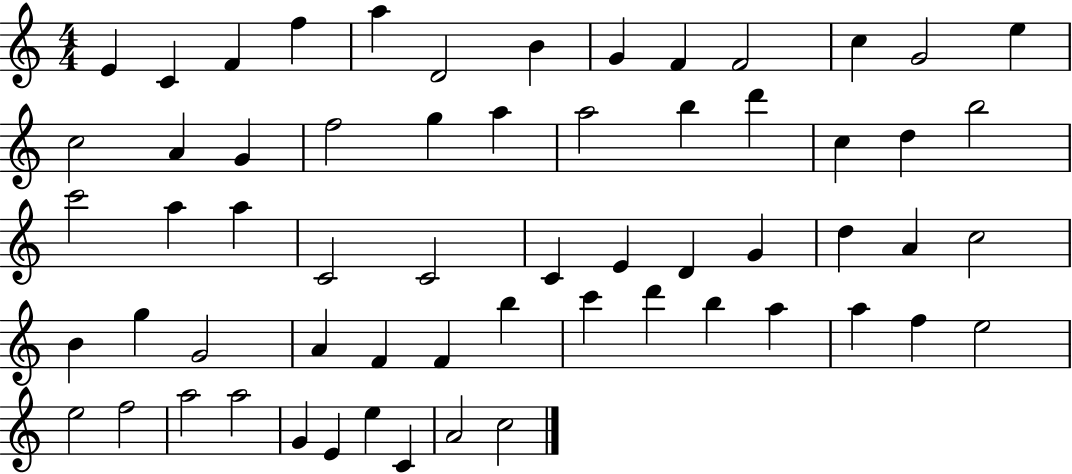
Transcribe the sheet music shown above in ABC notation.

X:1
T:
M:4/4
L:1/8
K:C
E2 C2 F2 f2 | a2 D4 B2 | G2 F2 F4 | c2 G4 e2 |
c4 A2 G2 | f4 g2 a2 | a4 b2 d'2 | c2 d2 b4 |
c'4 a2 a2 | C4 C4 | C2 E2 D2 G2 | d2 A2 c4 |
B2 g2 G4 | A2 F2 F2 b2 | c'2 d'2 b2 a2 | a2 f2 e4 |
e4 f4 | a4 a4 | G2 E2 e2 C2 | A4 c4 |]